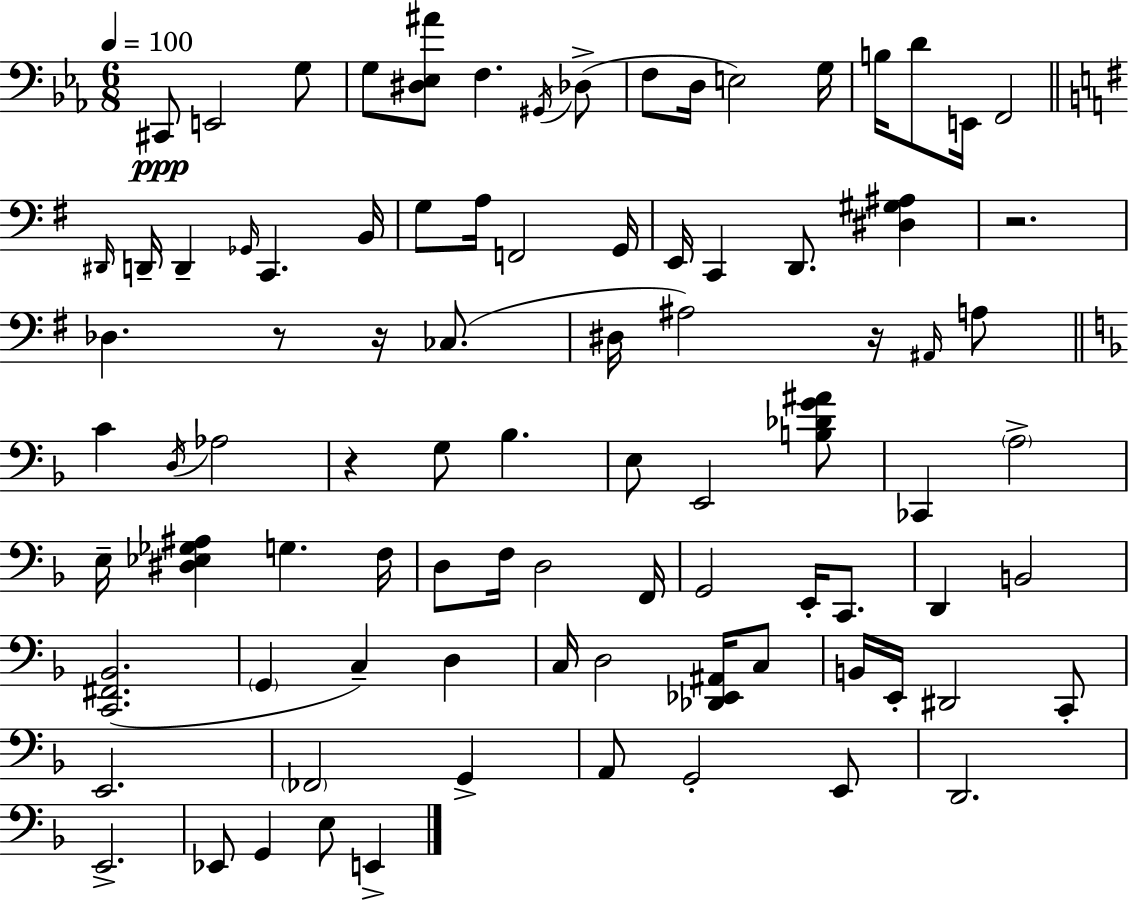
X:1
T:
M:6/8
L:1/8
Q:1/4=100
K:Cm clef=bass
!ppp!^C,, =E,,4 G, | G, [^D,E,^A] F,3 {/^G,,/2} (!accent!_D, | F, D,/2 =E,4) G,/2 | =B,/2 D =E,,/2 F,,4 ||
K:G clef=bass
{^D,,/2} !tenuto!=D,,/2 !tenuto!=D,,2 {_G,,/2} C,,3 B,,/2 | G, A,/2 =F,,4 G,,/2 | E,,/2 C,,2 D,,3/2 [^D,^G,^A,]2 | z6 |
_D,3 z z/2 (_C,3/2 | ^D,/2 ^A,4) z/2 {^A,,/2} =A, ||
K:F clef=bass
C2 {/D,/2} _A,4 | z2 G, B,3 | E, E,,4 [=B,_DG^A] | _C,,2 !accent!A,4 |
!tenuto!E,/2 [^D,_E,_G,^A,]2 =G,3 F,/2 | D, F,/2 D,4 F,,/2 | G,,4 .E,,/2 C,,3/2 | D,,2 =B,,4 |
([C,,^F,,B,,]6 | G,,2 !tenuto!C,2) D,2 | C,/2 D,4 [_D,,_E,,^A,,]/2 C, | =B,,/2 .E,,/2 ^D,,4 .C,, |
E,,6 | _F,,4 !accent!G,,2 | A,, .G,,4 E,, | D,,6 |
!accent!E,,6 | _E,, G,,2 =E, !accent!=E,,2 |]